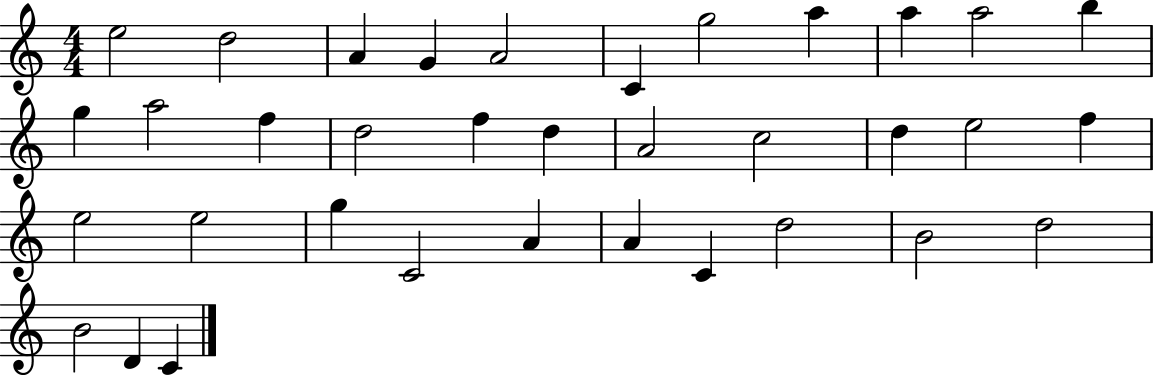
X:1
T:
M:4/4
L:1/8
K:C
e4 d4 | A2 G2 A4 | C2 g4 a2 | a2 a4 b2 |
g2 a4 f2 | d4 f2 d2 | A4 c4 | d2 e4 f2 |
e4 e4 | g2 C4 A2 | A2 C2 d4 | B4 d4 |
B4 D2 C2 |]